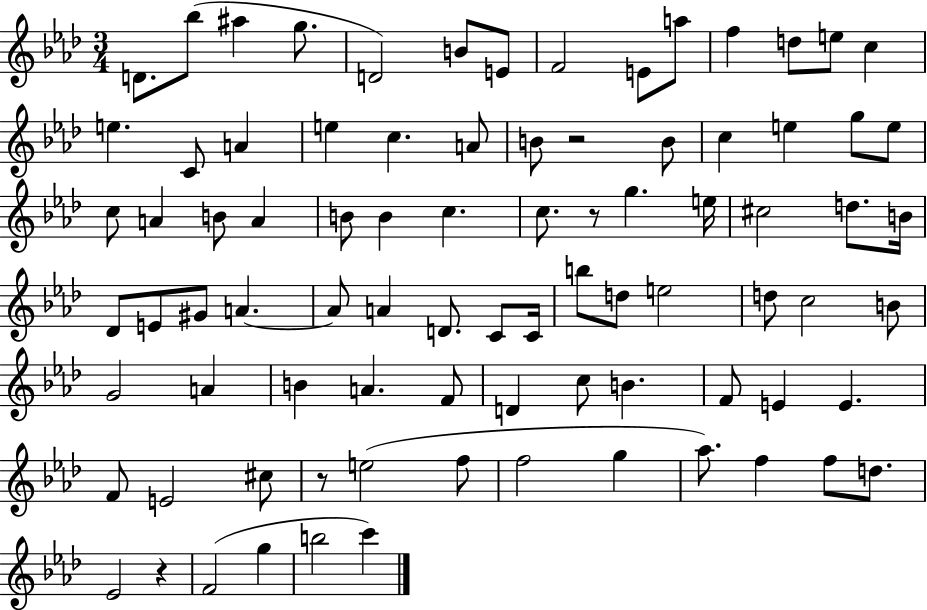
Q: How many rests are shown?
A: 4